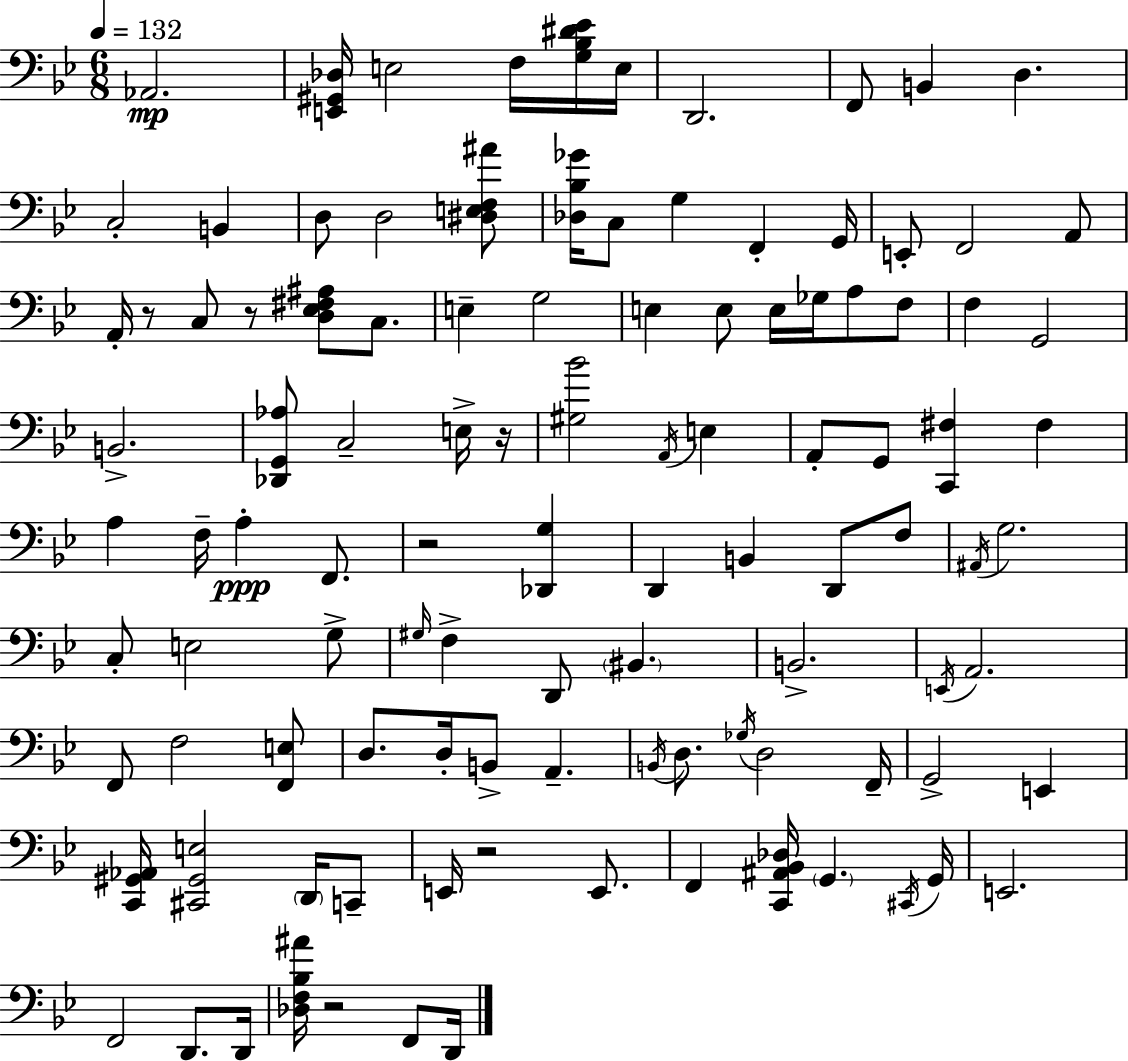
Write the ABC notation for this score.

X:1
T:
M:6/8
L:1/8
Q:1/4=132
K:Bb clef=bass
!mp!_A,,6 | [=E,,^G,,_D,]/2 =E,4 F,/2 [=G,B,^D_E]/2 =E,/2 | D,,6 | F,, =B,,2 D,3 |
.C,4 =B,,2 | D, D,4 [^D,=E,F,^A] | [_D,B,_G]/2 C, =G,2 .F,,2 =G,,/2 | .=E,, F,,4 A,, |
.A,,/2 z C, z [D,E,^F,^A,] C,3/2 | !tenuto!=E,2 G,4 | =E,2 =E, =E,/2 _G,/2 A, F, | F,2 G,,4 |
!accent!=B,,6 | [_D,,G,,_A,] !tenuto!C,4 !accent!=E,/2 z/2 | [^G,B]4 {/A,,/2} =E,2 | .A,, G,, [C,,^F,]2 ^F,2 |
A,2 !tenuto!F,/2 !ppp!.A,2 F,,3/2 | z4 [_D,,G,]2 | D,,2 =B,,2 D,, F, | {/^A,,/2} G,6 |
.C, =E,4 !accent!G, | {^G,/2} !accent!F,2 D,, ^B,,3 | !accent!=B,,6 | {/=E,,/2} A,,6 |
F,, F,4 [F,,=E,] | D,3/2 .D,/2 !accent!=B,, !tenuto!A,,3 | {/=B,,/2} D,3/2 {/_G,/2} D,4 !tenuto!F,,/2 | !accent!G,,4 =E,,2 |
[C,,^G,,_A,,]/2 [^C,,^G,,=E,]4 D,,/2 !tenuto!=C,, | =E,,/2 z4 =E,,3/2 | F,,2 [C,,^A,,B,,_D,]/2 G,,3 {/^C,,/2} G,,/2 | =E,,6 |
F,,4 D,,3/2 D,,/2 | [_D,F,B,^A]/2 z4 F,, =D,,/2 |]